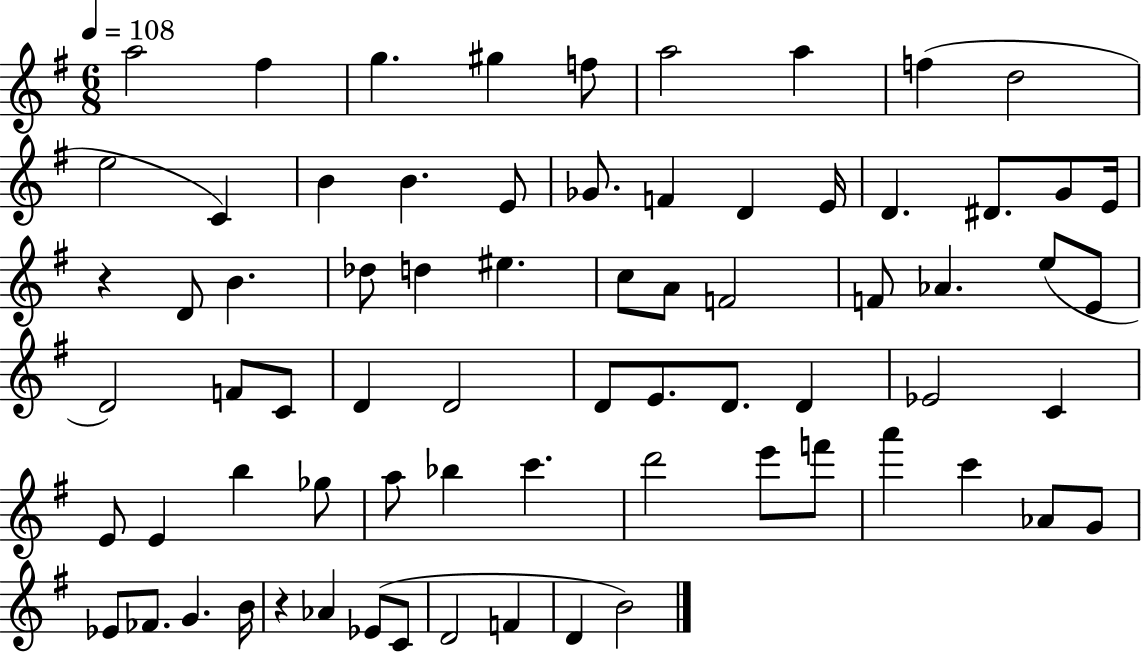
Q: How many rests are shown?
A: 2